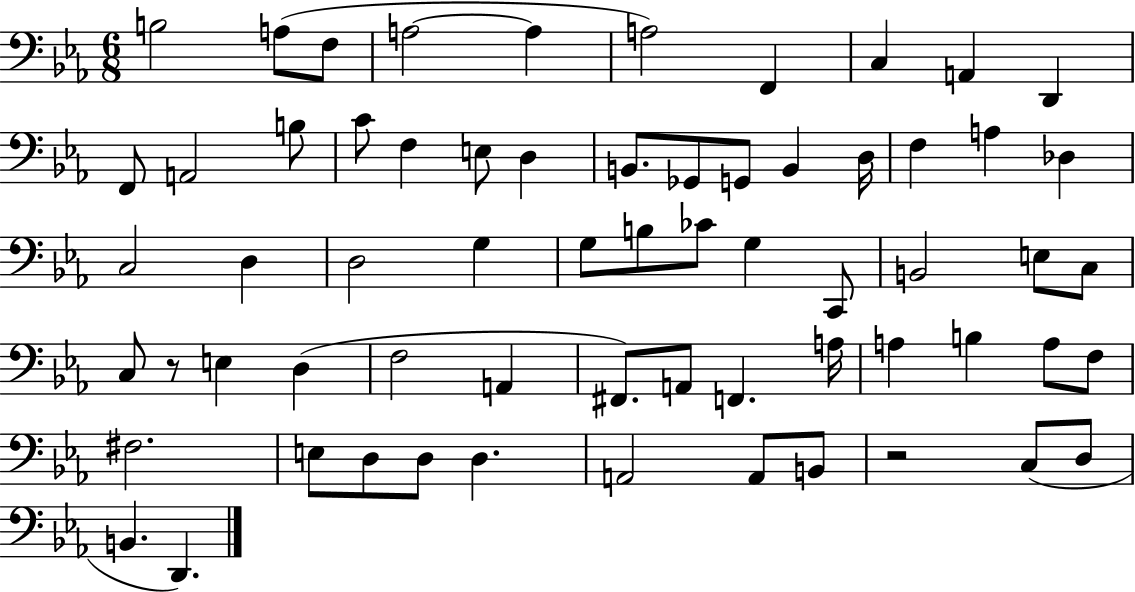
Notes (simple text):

B3/h A3/e F3/e A3/h A3/q A3/h F2/q C3/q A2/q D2/q F2/e A2/h B3/e C4/e F3/q E3/e D3/q B2/e. Gb2/e G2/e B2/q D3/s F3/q A3/q Db3/q C3/h D3/q D3/h G3/q G3/e B3/e Cb4/e G3/q C2/e B2/h E3/e C3/e C3/e R/e E3/q D3/q F3/h A2/q F#2/e. A2/e F2/q. A3/s A3/q B3/q A3/e F3/e F#3/h. E3/e D3/e D3/e D3/q. A2/h A2/e B2/e R/h C3/e D3/e B2/q. D2/q.